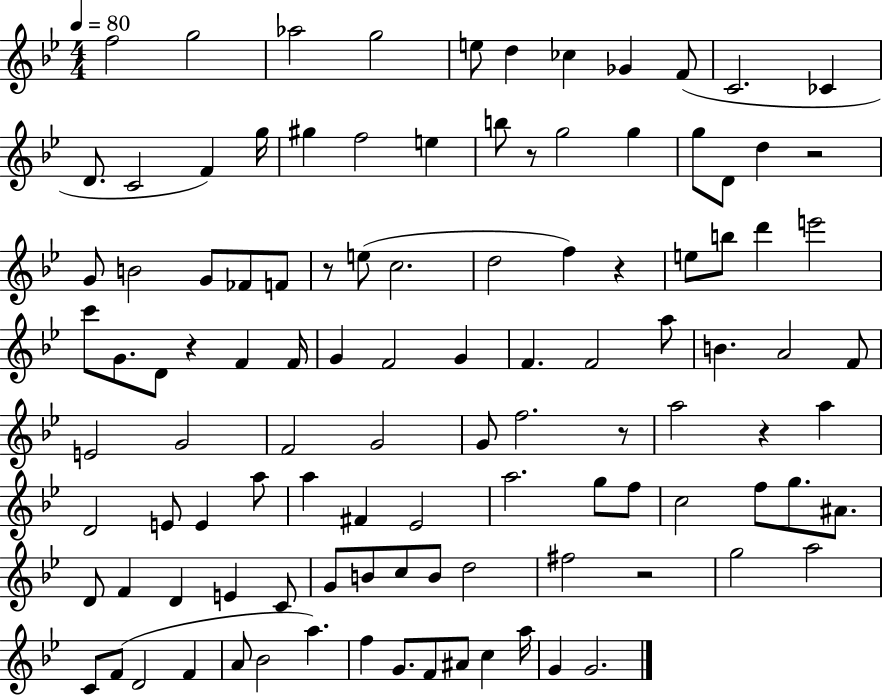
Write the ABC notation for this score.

X:1
T:
M:4/4
L:1/8
Q:1/4=80
K:Bb
f4 g4 | _a4 g4 | =e d2 _c2 _G2 (F | C6 _C2 |
D3/2 C4 F2) g/2 | ^g2 f4 =e2 | =b z g4 g2 | g D d2 z4 |
G =B4 G _F =F | z (=e c6 | d4 f2) z2 | =e =b d'2 =e'4 |
c' G3/2 D z2 F2 F/2 | G2 F4 G2 | F3 F4 a | =B3 A4 F |
=E4 G4 | F4 G4 | G f6 z | a4 z2 a2 |
D4 =E =E2 a | a2 ^F2 E4 | a6 g f | c4 f g3/2 ^A3/2 |
D F2 D2 =E2 C | G =B c =B d4 | ^f4 z4 | g4 a4 |
C (F D4 F2 | A B4 a3) | f2 G3/2 F ^A c2 =a/2 | G2 G6 |]